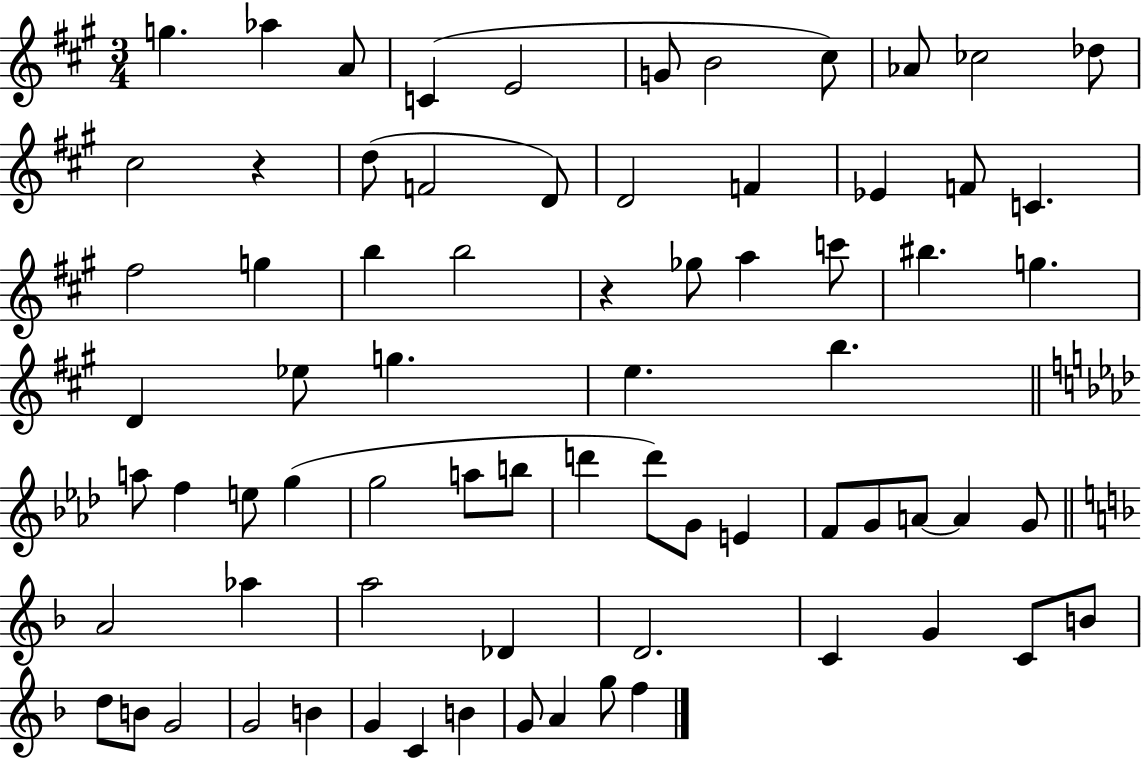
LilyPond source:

{
  \clef treble
  \numericTimeSignature
  \time 3/4
  \key a \major
  g''4. aes''4 a'8 | c'4( e'2 | g'8 b'2 cis''8) | aes'8 ces''2 des''8 | \break cis''2 r4 | d''8( f'2 d'8) | d'2 f'4 | ees'4 f'8 c'4. | \break fis''2 g''4 | b''4 b''2 | r4 ges''8 a''4 c'''8 | bis''4. g''4. | \break d'4 ees''8 g''4. | e''4. b''4. | \bar "||" \break \key aes \major a''8 f''4 e''8 g''4( | g''2 a''8 b''8 | d'''4 d'''8) g'8 e'4 | f'8 g'8 a'8~ a'4 g'8 | \break \bar "||" \break \key d \minor a'2 aes''4 | a''2 des'4 | d'2. | c'4 g'4 c'8 b'8 | \break d''8 b'8 g'2 | g'2 b'4 | g'4 c'4 b'4 | g'8 a'4 g''8 f''4 | \break \bar "|."
}